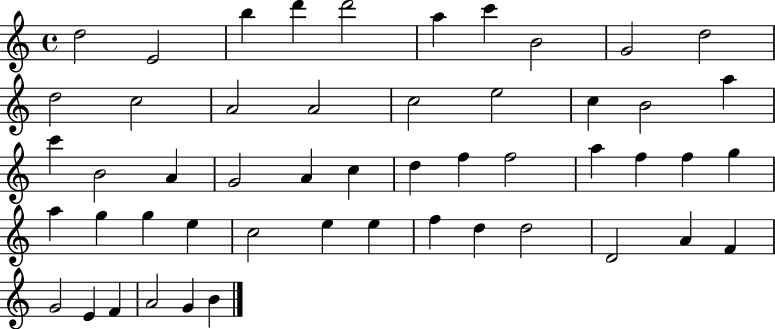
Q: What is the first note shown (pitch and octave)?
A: D5